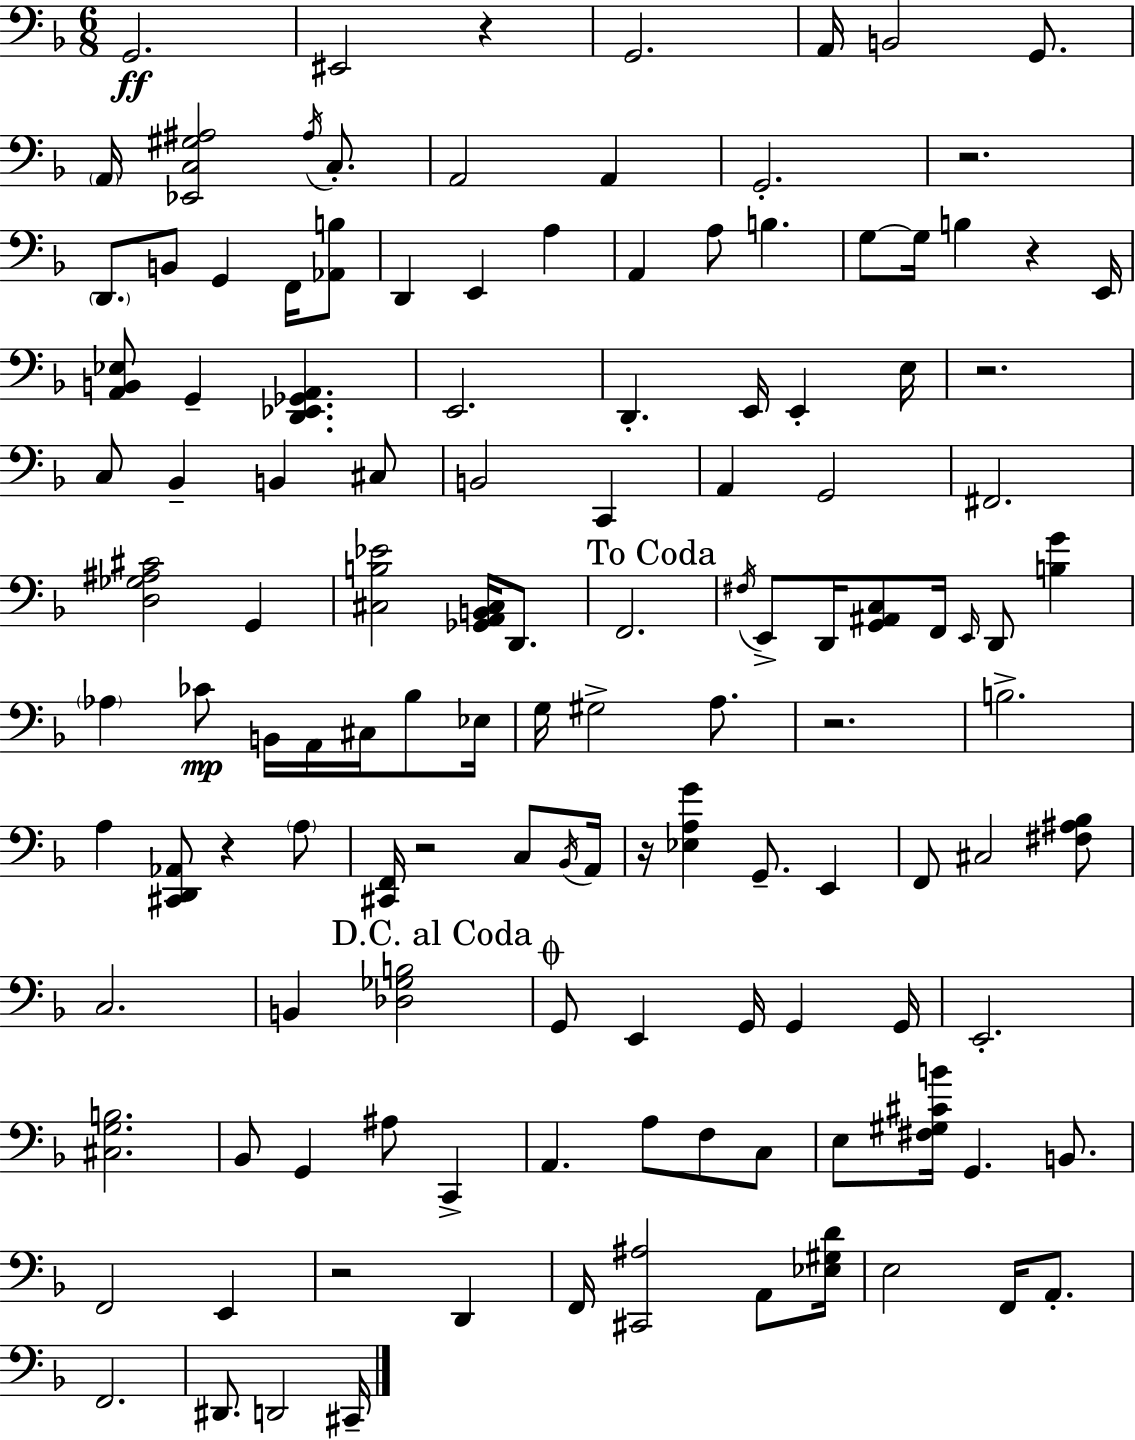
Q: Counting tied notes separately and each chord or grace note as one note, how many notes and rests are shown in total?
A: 128